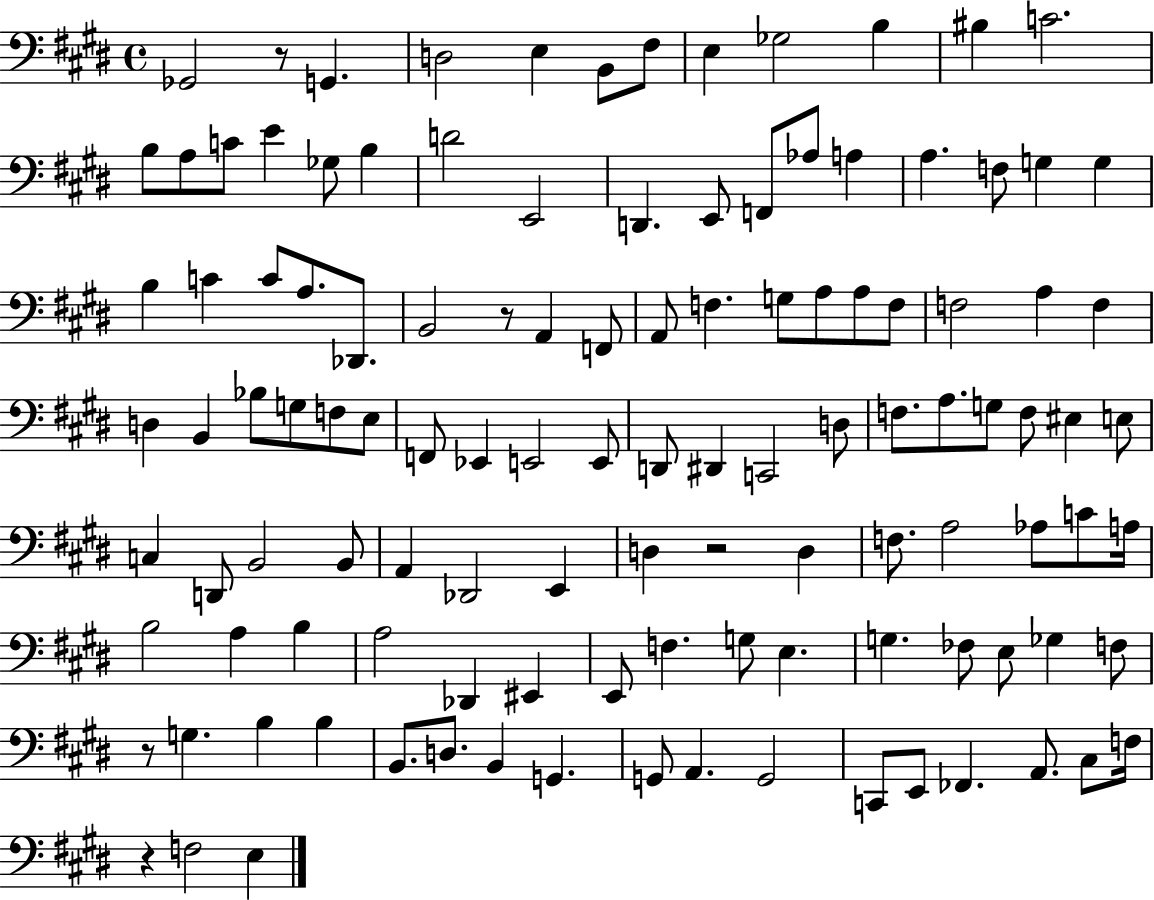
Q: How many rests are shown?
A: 5